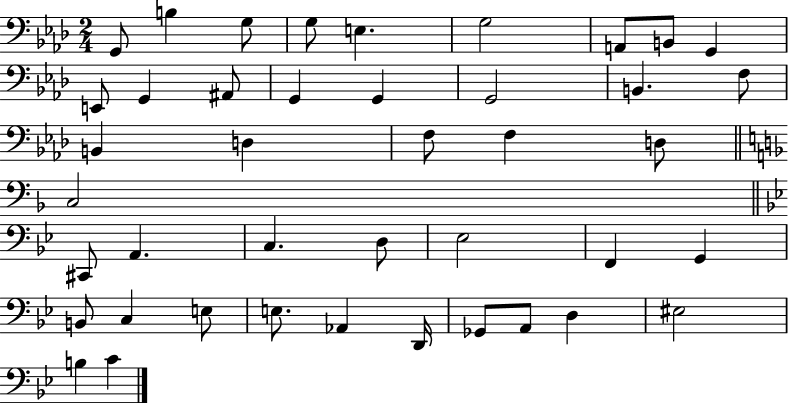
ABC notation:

X:1
T:
M:2/4
L:1/8
K:Ab clef=bass
G,, =B,2 G, | G, =E,3 | G,4 | =A,, =B,, G,,2 |
=E,, G,,2 ^A,, | G,,2 G,,2 | G,,4 | =B,,3 F, |
=B,,2 =D,2 | F, F,2 =D, ||
K:F clef=bass
C,4 ||
K:Gm clef=bass
^C,, A,,3 | C,3 D, | E,4 | F,,2 G,,2 |
=B,, C,2 =E, | =E,3/2 _A,,2 D,,/2 | _G,, A,, D,2 | ^E,4 |
=B,2 C2 |]